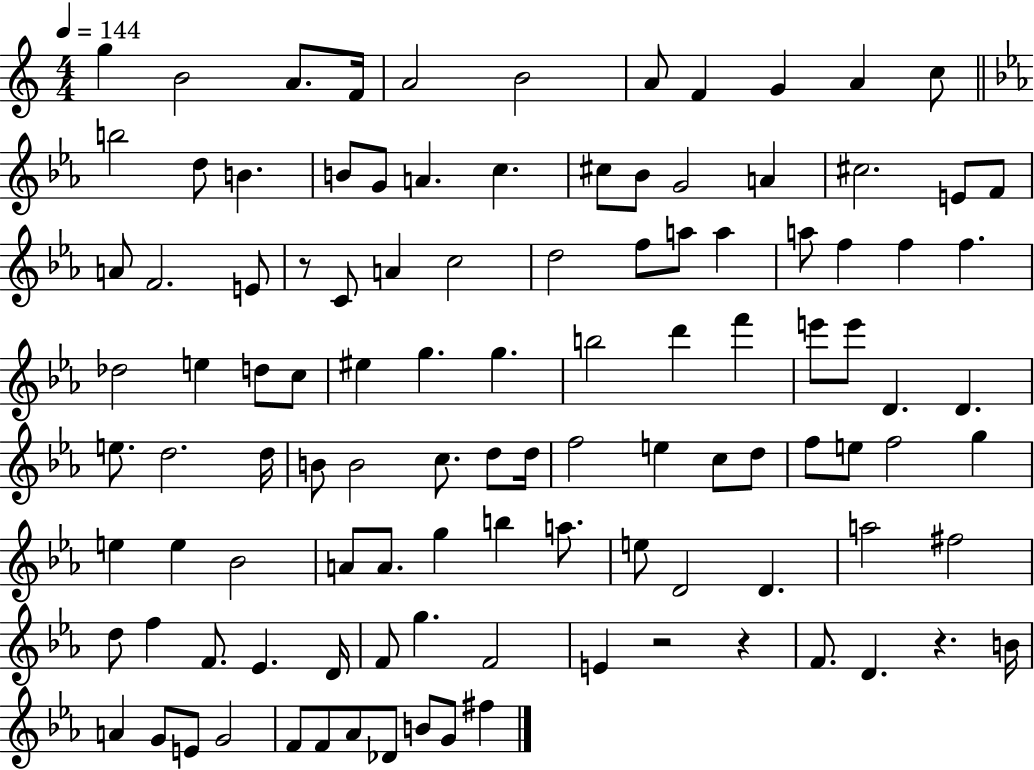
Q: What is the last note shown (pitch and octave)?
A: F#5